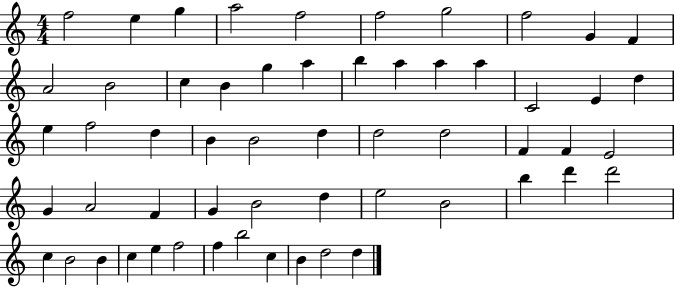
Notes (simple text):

F5/h E5/q G5/q A5/h F5/h F5/h G5/h F5/h G4/q F4/q A4/h B4/h C5/q B4/q G5/q A5/q B5/q A5/q A5/q A5/q C4/h E4/q D5/q E5/q F5/h D5/q B4/q B4/h D5/q D5/h D5/h F4/q F4/q E4/h G4/q A4/h F4/q G4/q B4/h D5/q E5/h B4/h B5/q D6/q D6/h C5/q B4/h B4/q C5/q E5/q F5/h F5/q B5/h C5/q B4/q D5/h D5/q